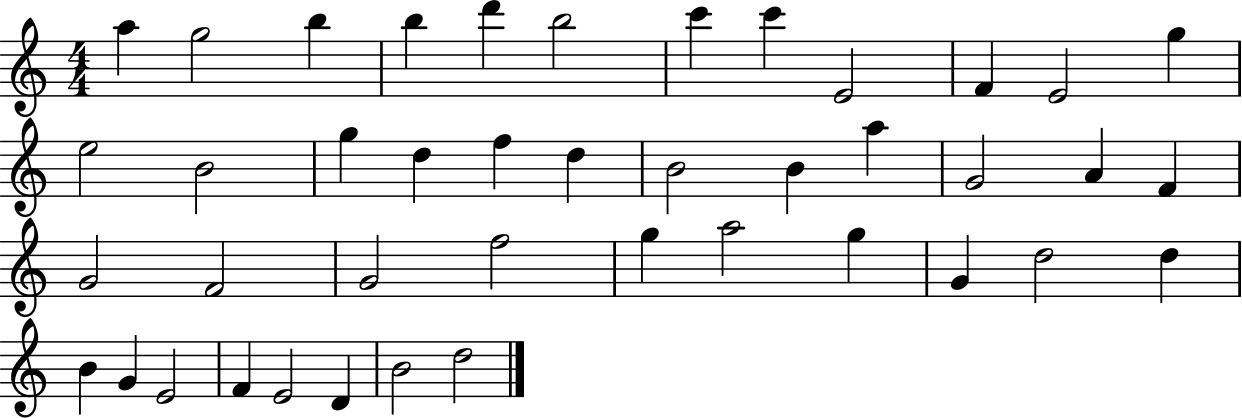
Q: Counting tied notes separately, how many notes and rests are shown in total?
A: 42